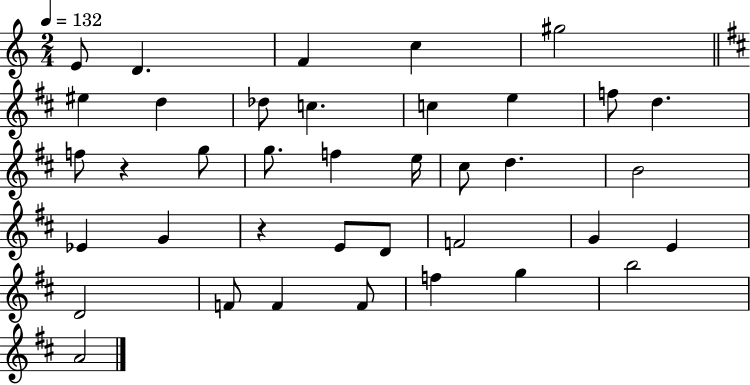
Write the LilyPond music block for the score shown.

{
  \clef treble
  \numericTimeSignature
  \time 2/4
  \key c \major
  \tempo 4 = 132
  e'8 d'4. | f'4 c''4 | gis''2 | \bar "||" \break \key d \major eis''4 d''4 | des''8 c''4. | c''4 e''4 | f''8 d''4. | \break f''8 r4 g''8 | g''8. f''4 e''16 | cis''8 d''4. | b'2 | \break ees'4 g'4 | r4 e'8 d'8 | f'2 | g'4 e'4 | \break d'2 | f'8 f'4 f'8 | f''4 g''4 | b''2 | \break a'2 | \bar "|."
}